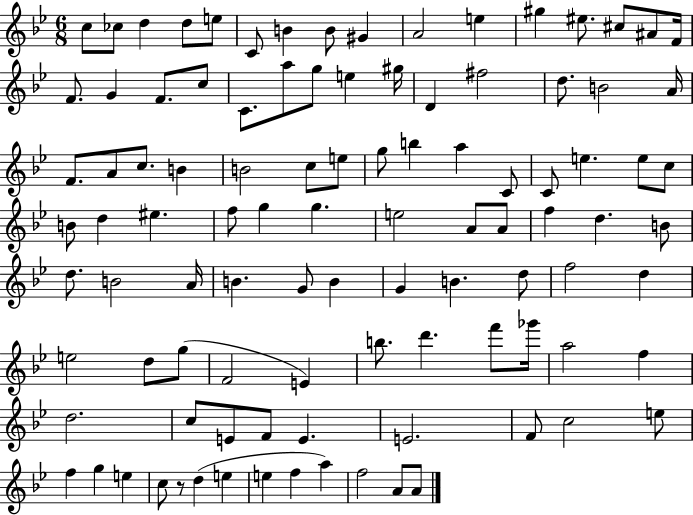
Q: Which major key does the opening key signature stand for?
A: Bb major